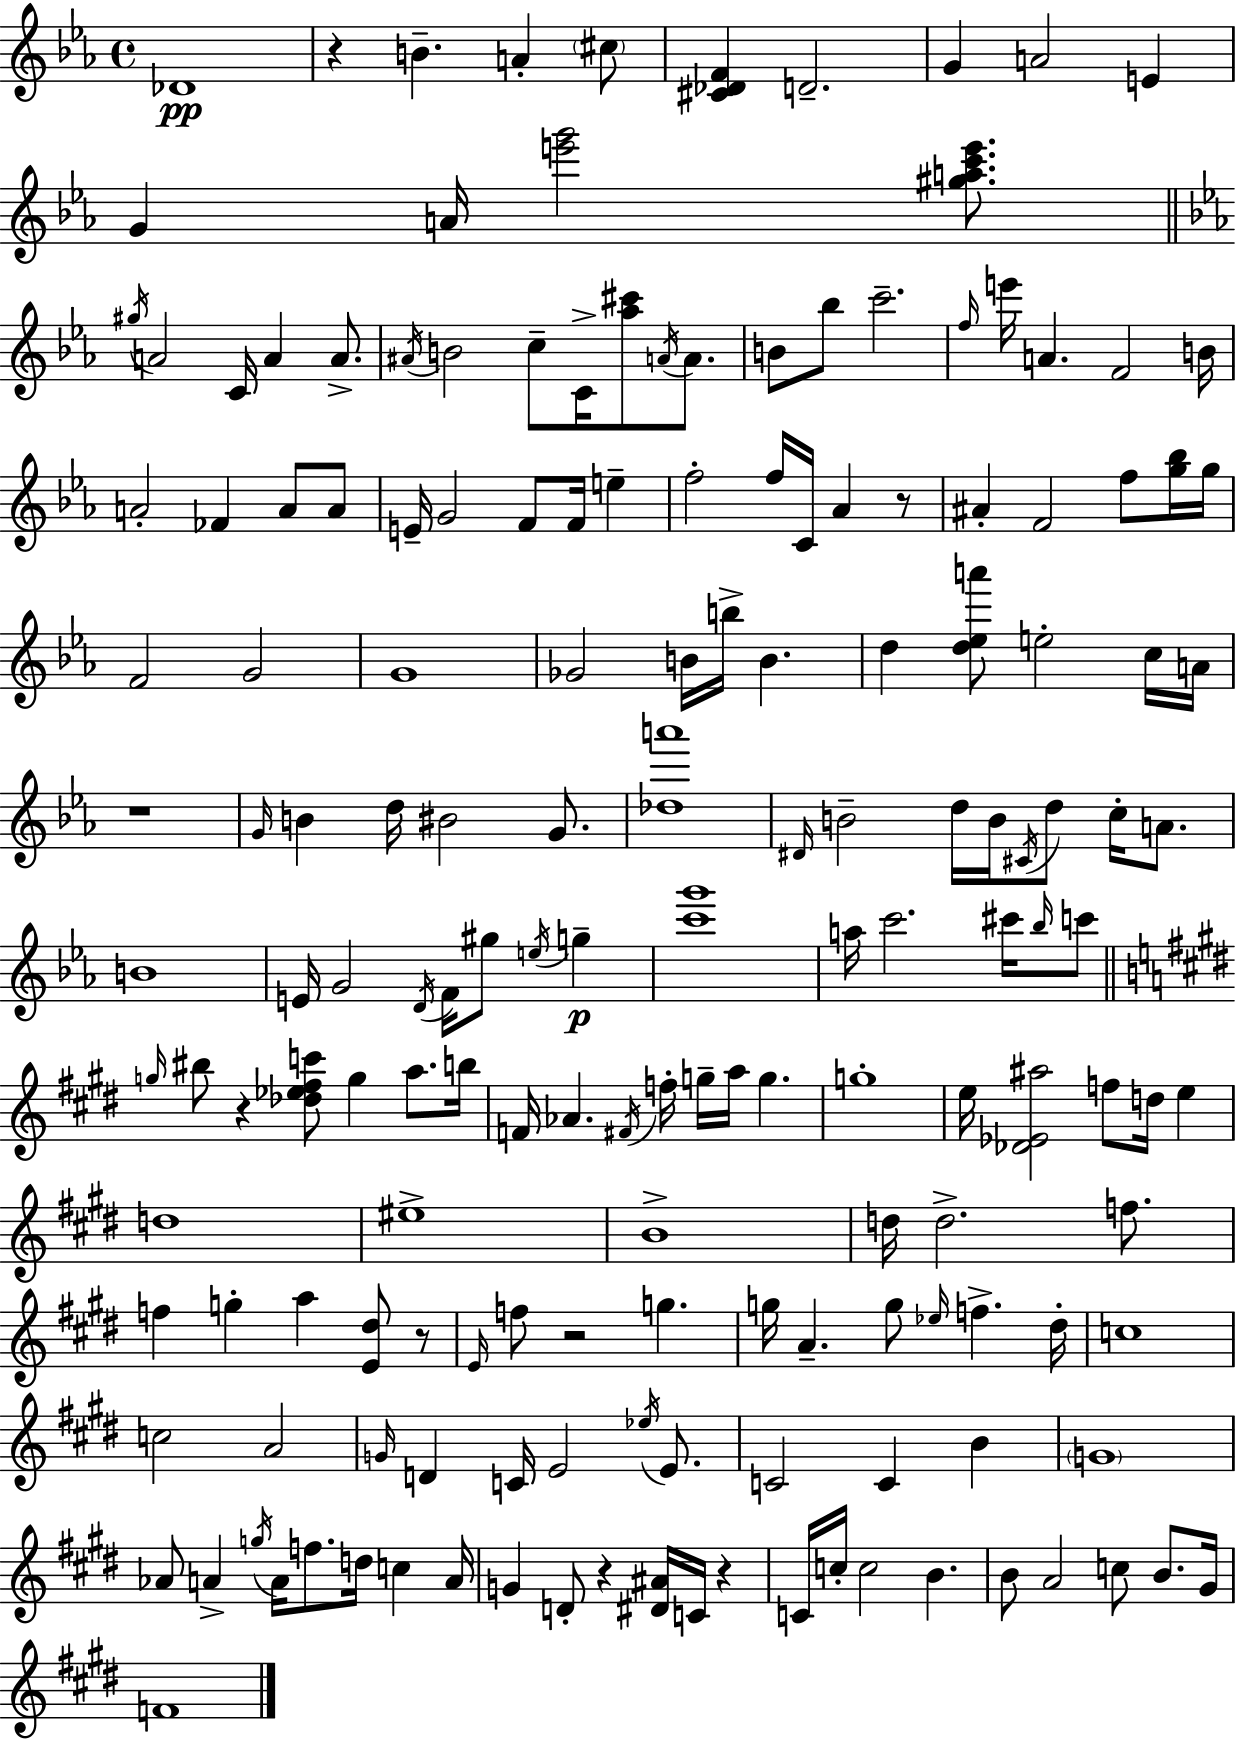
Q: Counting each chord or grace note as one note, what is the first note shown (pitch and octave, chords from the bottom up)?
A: Db4